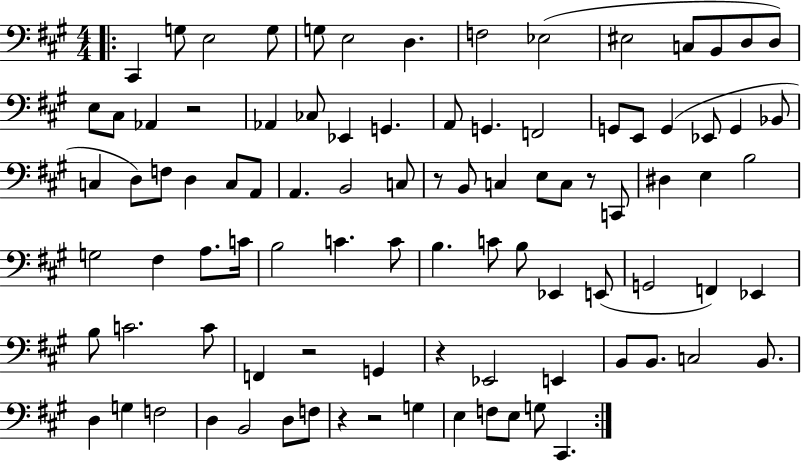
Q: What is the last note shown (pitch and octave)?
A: C#2